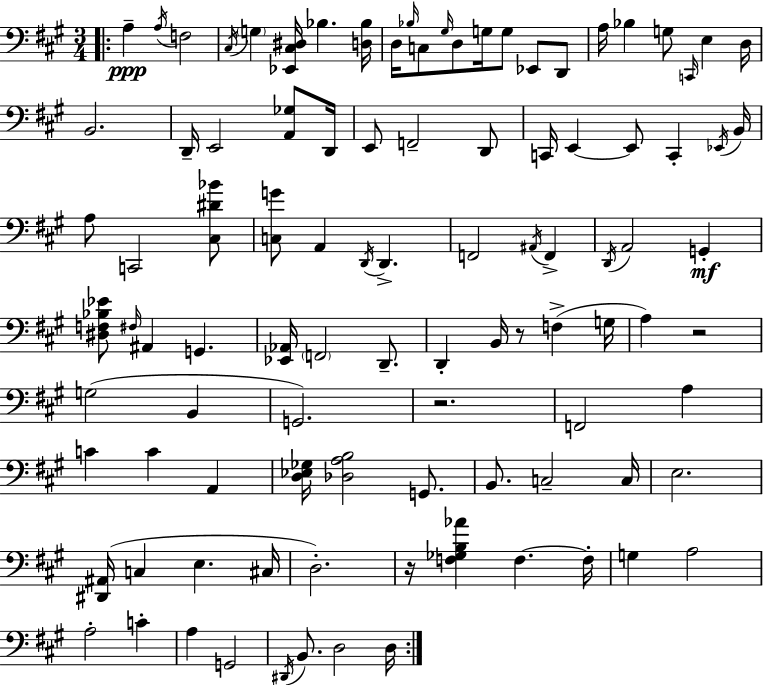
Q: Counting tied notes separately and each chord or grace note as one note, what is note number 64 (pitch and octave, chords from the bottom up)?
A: B2